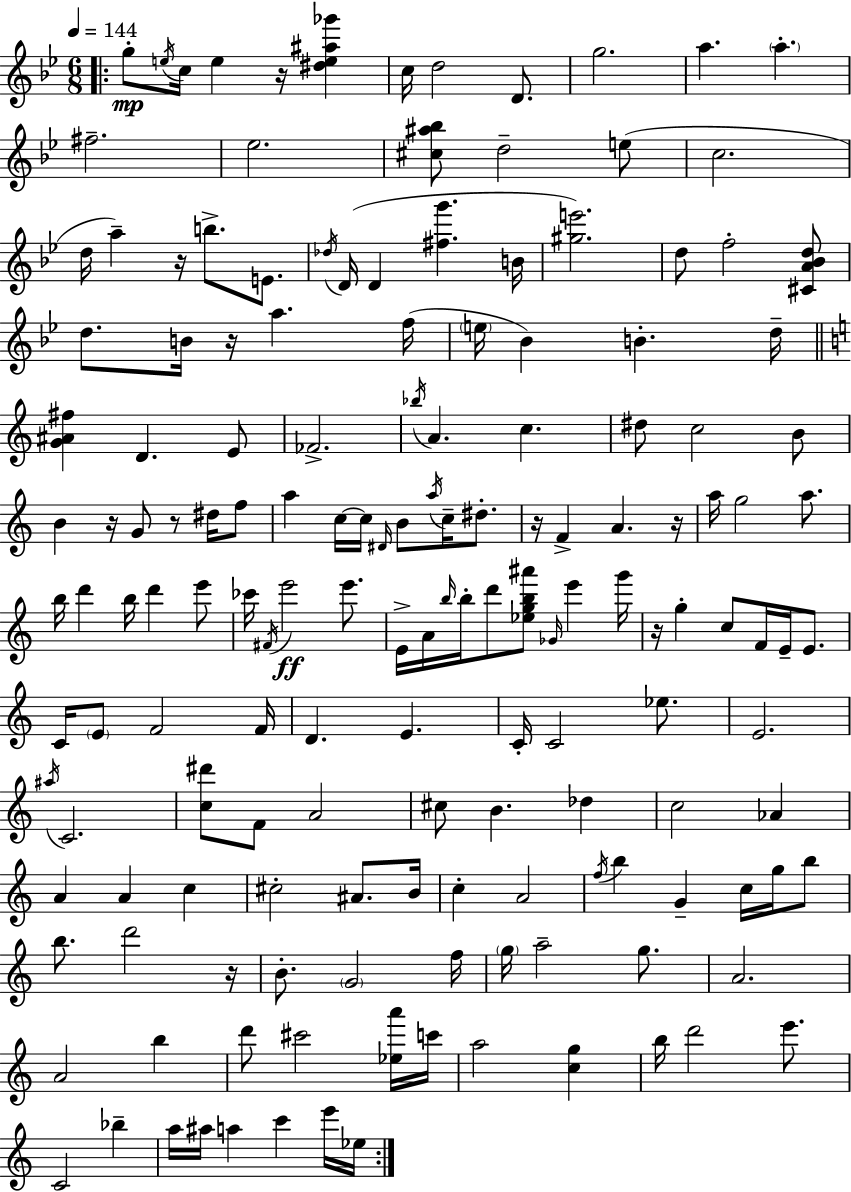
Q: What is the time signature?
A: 6/8